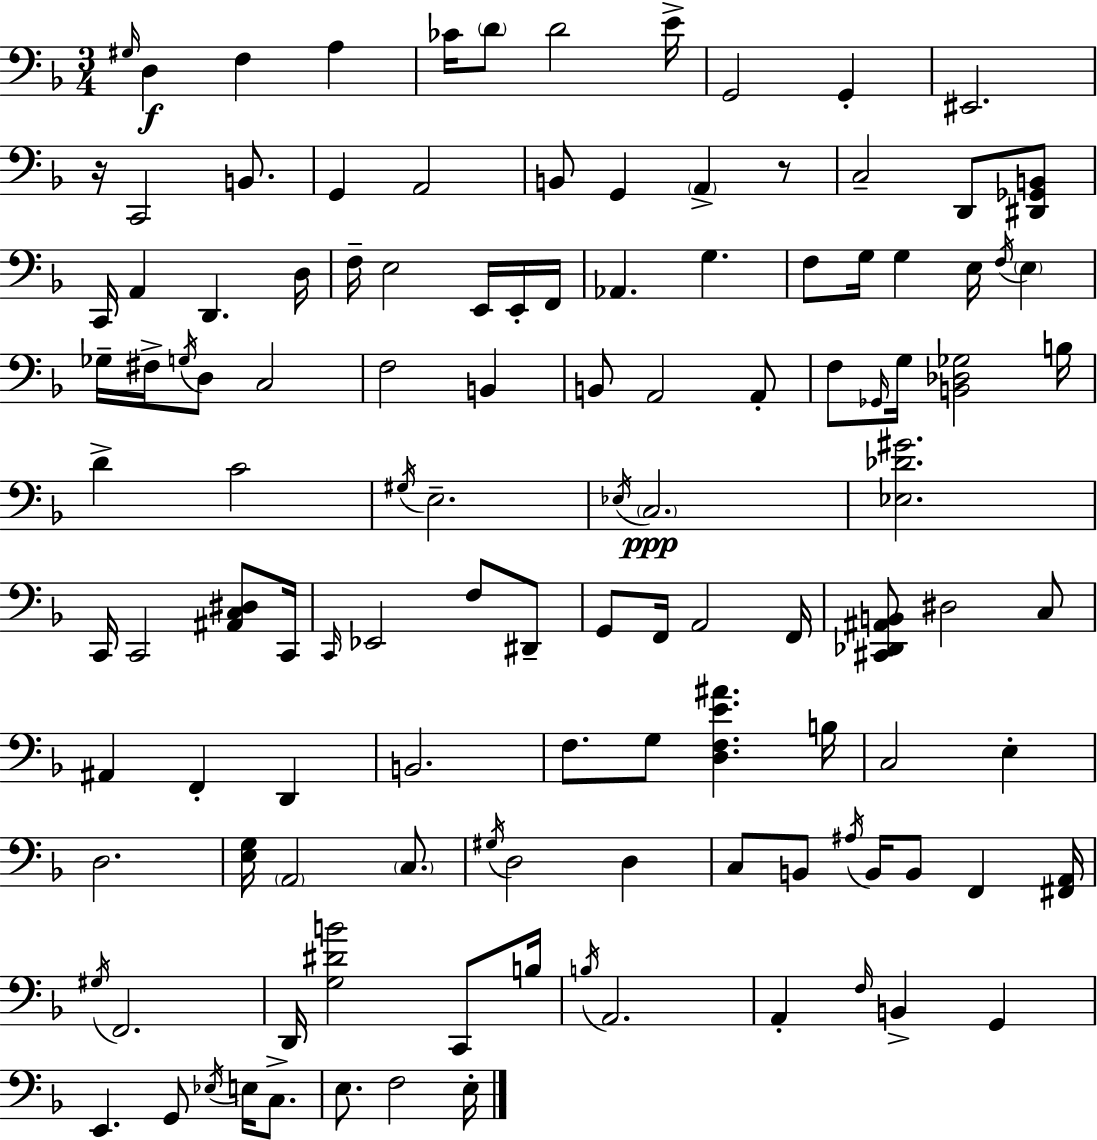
{G#3/s} D3/q F3/q A3/q Cb4/s D4/e D4/h E4/s G2/h G2/q E#2/h. R/s C2/h B2/e. G2/q A2/h B2/e G2/q A2/q R/e C3/h D2/e [D#2,Gb2,B2]/e C2/s A2/q D2/q. D3/s F3/s E3/h E2/s E2/s F2/s Ab2/q. G3/q. F3/e G3/s G3/q E3/s {F3/s} E3/q Gb3/s F#3/s {G3/s} D3/e C3/h F3/h B2/q B2/e A2/h A2/e F3/e {Gb2/s} G3/s [B2,Db3,Gb3]/h B3/s D4/q C4/h {G#3/s} E3/h. {Eb3/s} C3/h. [Eb3,Db4,G#4]/h. C2/s C2/h [A#2,C3,D#3]/e C2/s {C2/s} Eb2/h F3/e D#2/e G2/e F2/s A2/h F2/s [C#2,Db2,A#2,B2]/e D#3/h C3/e A#2/q F2/q D2/q B2/h. F3/e. G3/e [D3,F3,E4,A#4]/q. B3/s C3/h E3/q D3/h. [E3,G3]/s A2/h C3/e. {G#3/s} D3/h D3/q C3/e B2/e {A#3/s} B2/s B2/e F2/q [F#2,A2]/s {G#3/s} F2/h. D2/s [G3,D#4,B4]/h C2/e B3/s {B3/s} A2/h. A2/q {F3/s} B2/q G2/q E2/q. G2/e {Eb3/s} E3/s C3/e. E3/e. F3/h E3/s